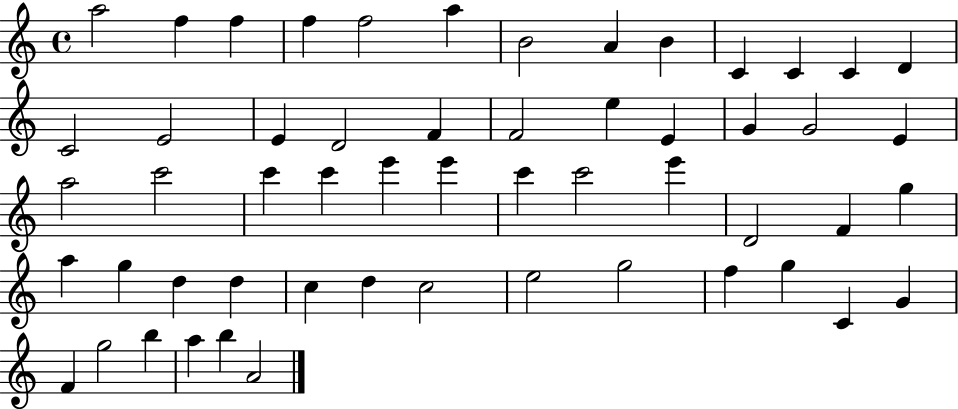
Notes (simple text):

A5/h F5/q F5/q F5/q F5/h A5/q B4/h A4/q B4/q C4/q C4/q C4/q D4/q C4/h E4/h E4/q D4/h F4/q F4/h E5/q E4/q G4/q G4/h E4/q A5/h C6/h C6/q C6/q E6/q E6/q C6/q C6/h E6/q D4/h F4/q G5/q A5/q G5/q D5/q D5/q C5/q D5/q C5/h E5/h G5/h F5/q G5/q C4/q G4/q F4/q G5/h B5/q A5/q B5/q A4/h